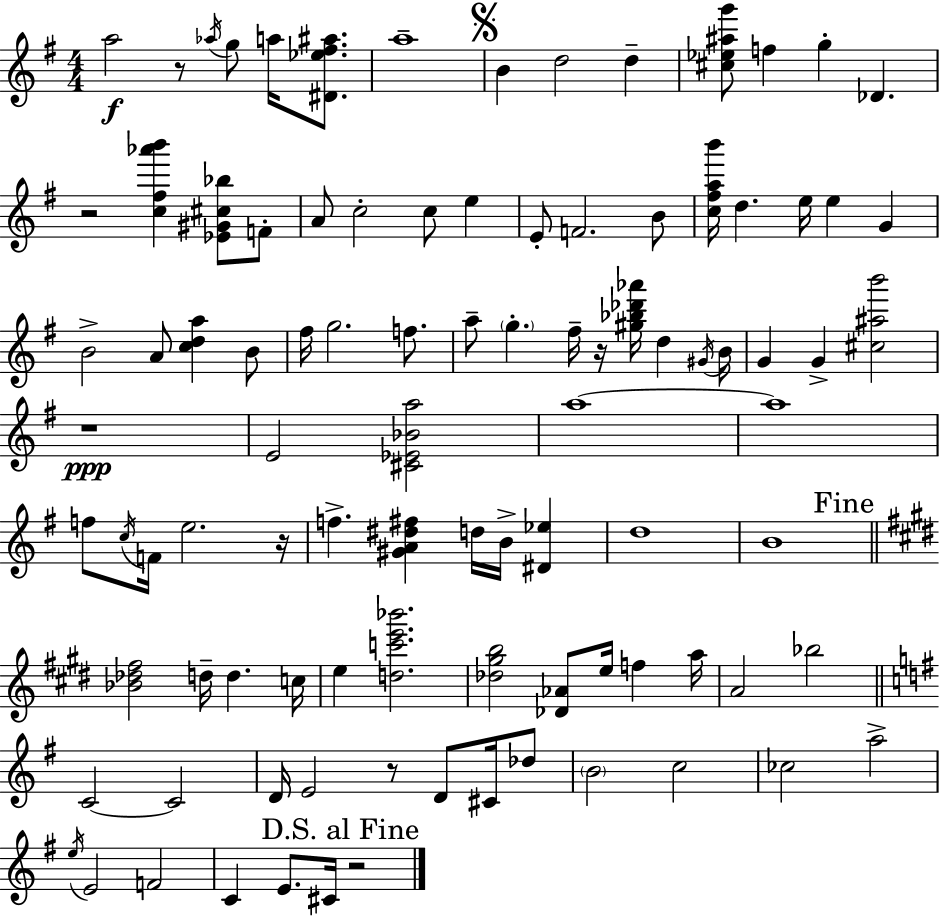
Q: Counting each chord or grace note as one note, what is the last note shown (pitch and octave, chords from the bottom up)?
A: C#4